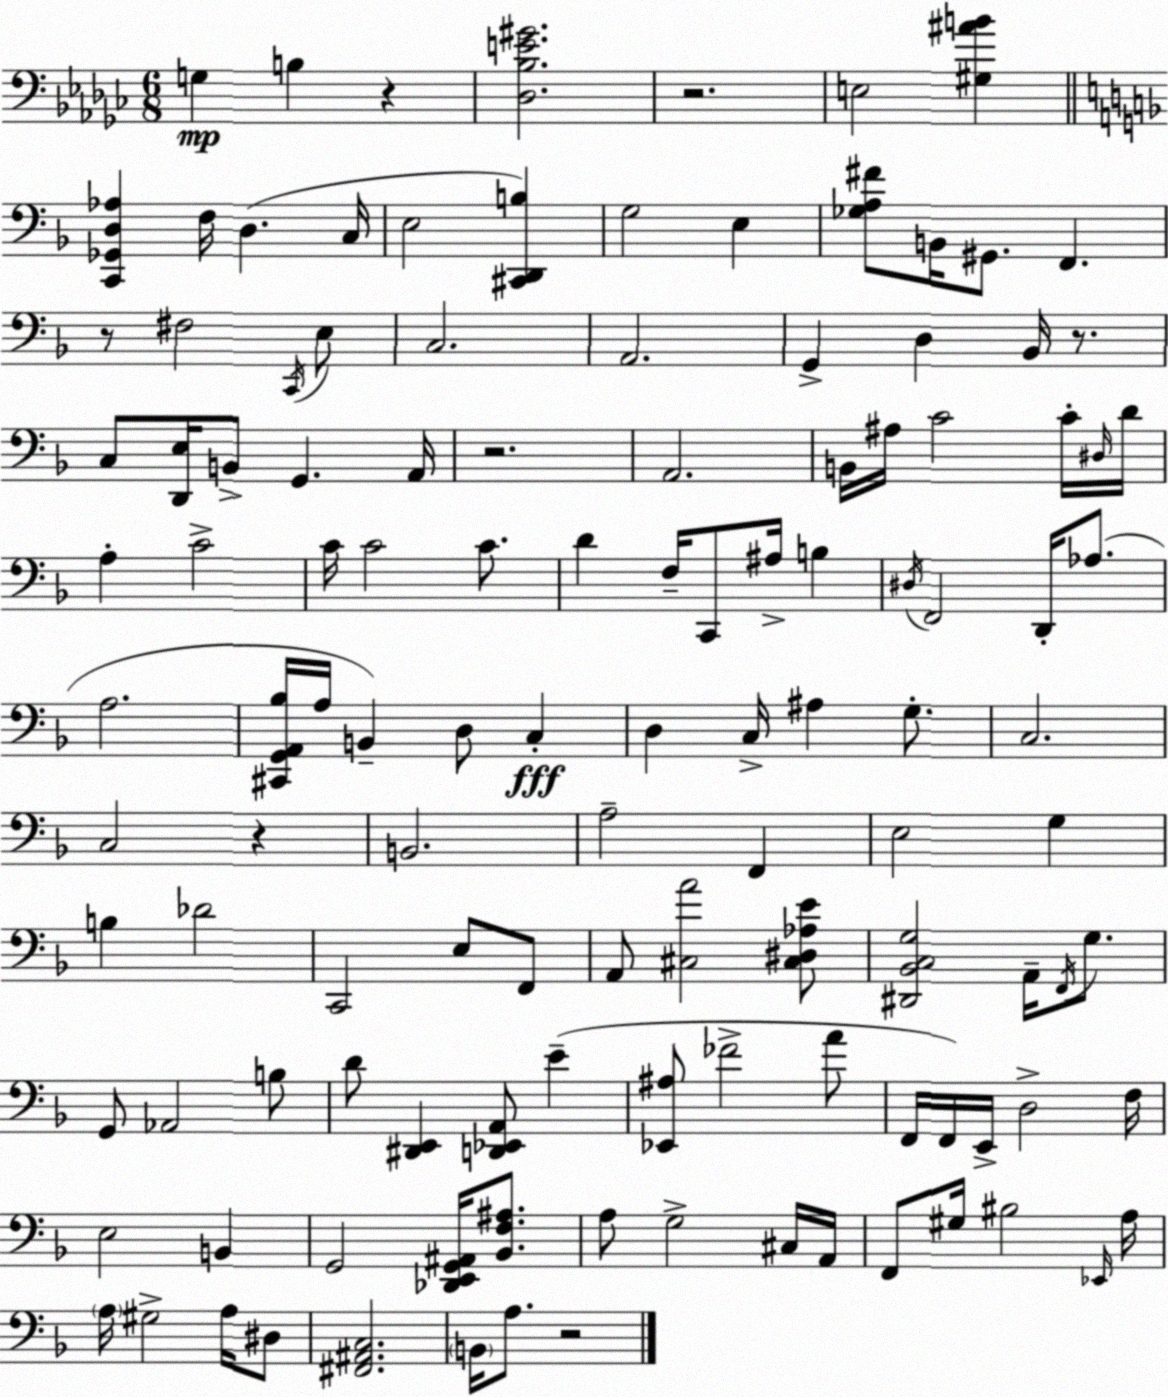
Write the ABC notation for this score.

X:1
T:
M:6/8
L:1/8
K:Ebm clef=bass
!mp!=G,2 =B,2 z2 | [D,B,=E^G]6 | z6 | =E,4 [^G,^A=B]2 ||
K:F clef=bass
[C,,_G,,D,_A,]2 F,/2 (D,3 C,/2 | E,4 [^C,,D,,=B,]2) | G,4 E,2 | [_G,A,^F] =B,,/2 ^G,,3/2 =F,,3 |
z ^F,4 {/C,,/2} E, | C,6 | A,,6 | !accent!G,,2 D,2 B,,/2 z3/2 |
C, [D,,E,]/2 !accent!=B,, G,,3 A,,/2 | z6 | A,,6 | =B,,/2 ^A,/2 C4 .C/2 {^D,/2} =D/2 |
.A,2 !accent!C4 | C/2 C4 C3/2 | D2 !tenuto!F,/2 C,, !accent!^A,/2 =B,2 | {/^D,/2} F,,4 .=D,,/2 (_A,3/2 |
A,6 | [^C,,G,,A,,B,]/2 A,/2 !tenuto!=B,,2) D, !fff!.=C,2 | D,2 !accent!C,/2 ^A,2 .G,3/2 | C,6 |
C,4 z2 | =B,,6 | !tenuto!A,4 F,,2 | E,4 G,2 |
=B,2 _D4 | C,,4 E, F,, | A,, [^C,A]4 [^C,^D,_A,E] | [^D,,B,,C,G,]4 !tenuto!A,,/2 {/F,,/2} G,3/2 |
G,, _A,,4 =B, | D [^D,,E,,]2 [=D,,_E,,A,,] (!tenuto!=E2 | [_E,,^A,] !accent!_F4 =A | F,,/2 F,,/2) !accent!E,,/2 !accent!D,4 F,/2 |
E,4 =B,,2 | G,,4 [_D,,E,,G,,^A,,]/2 [B,,F,^A,]3/2 | A, !accent!G,4 ^C,/2 A,,/2 | F,, ^G,/2 ^B,4 {_E,,/2} A,/2 |
A,/2 !accent!^G,4 A,/2 ^D, | [^F,,^A,,C,]6 | =B,,/2 A,3/2 z4 |]